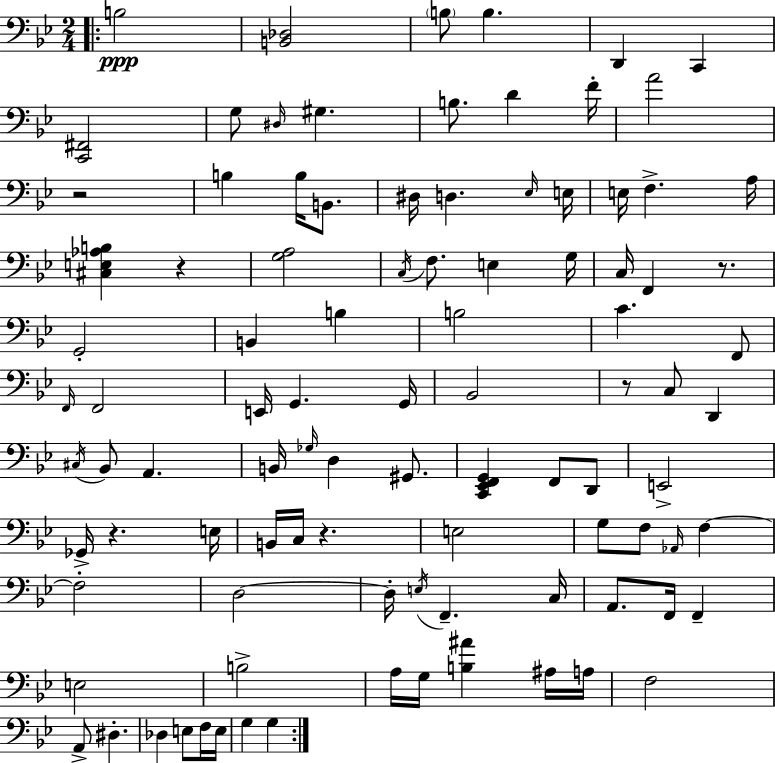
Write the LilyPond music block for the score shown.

{
  \clef bass
  \numericTimeSignature
  \time 2/4
  \key bes \major
  \repeat volta 2 { \bar ".|:" b2\ppp | <b, des>2 | \parenthesize b8 b4. | d,4 c,4 | \break <c, fis,>2 | g8 \grace { dis16 } gis4. | b8. d'4 f'16-. | a'2 | \break r2 | b4 b16 b,8. | dis16 d4. \grace { ees16 } e16 | e16 f4.-> a16 | \break <cis e aes b>4 r4 | <g a>2 | \acciaccatura { c16 } f8. e4 g16 | c16 f,4 r8. | \break g,2-. | b,4 b4 | b2 | c'4. f,8 | \break \grace { f,16 } f,2 | e,16 g,4. g,16 | bes,2 | r8 c8 d,4 | \break \acciaccatura { cis16 } bes,8 a,4. | b,16 \grace { ges16 } d4 gis,8. | <c, ees, f, g,>4 f,8 d,8 | e,2-> | \break ges,16-> r4. e16 | b,16 c16 r4. | e2 | g8 f8 \grace { aes,16 } f4~ | \break f2-. | d2~ | d16-. \acciaccatura { e16 } f,4.-- c16 | a,8. f,16 f,4-- | \break e2 | b2-> | a16 g16 <b ais'>4 ais16 a16 | f2 | \break a,8-> dis4.-. | des4 e8 f16 e16 | g4 g4 | }
}